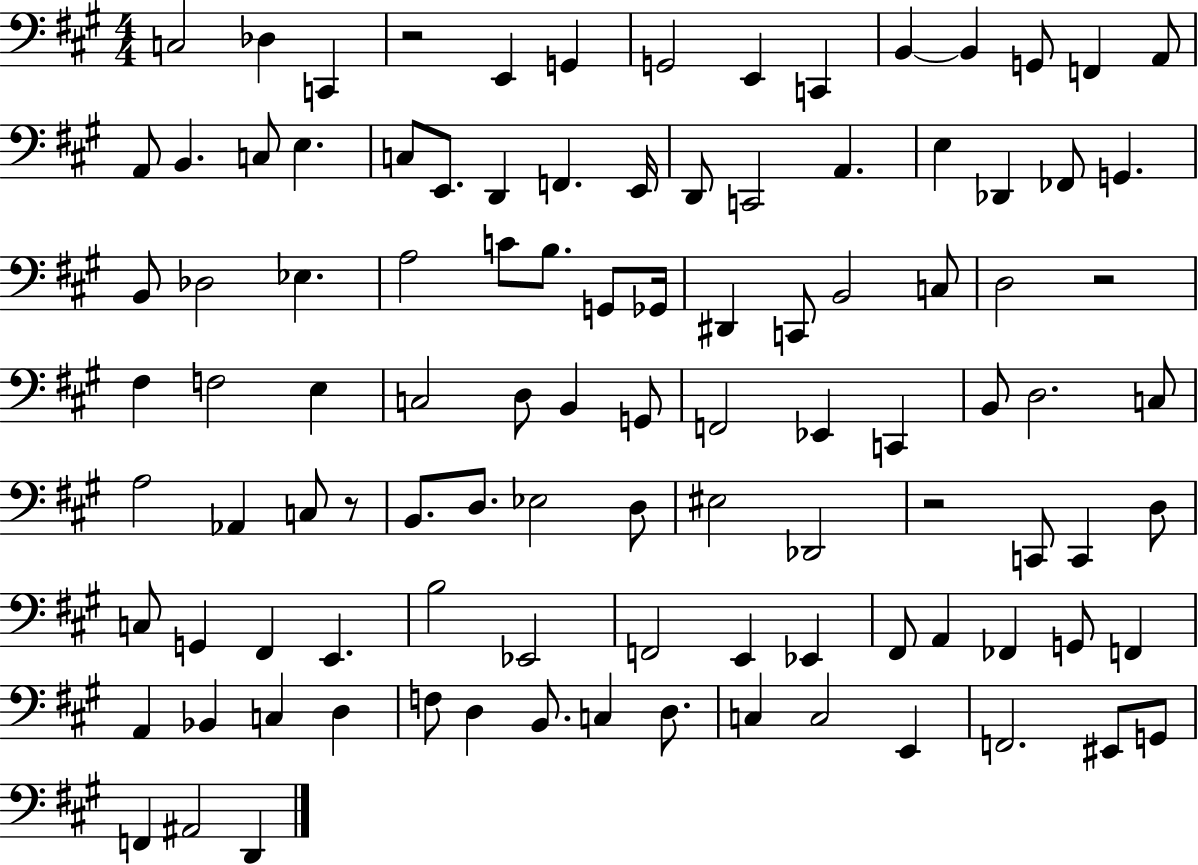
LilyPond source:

{
  \clef bass
  \numericTimeSignature
  \time 4/4
  \key a \major
  c2 des4 c,4 | r2 e,4 g,4 | g,2 e,4 c,4 | b,4~ b,4 g,8 f,4 a,8 | \break a,8 b,4. c8 e4. | c8 e,8. d,4 f,4. e,16 | d,8 c,2 a,4. | e4 des,4 fes,8 g,4. | \break b,8 des2 ees4. | a2 c'8 b8. g,8 ges,16 | dis,4 c,8 b,2 c8 | d2 r2 | \break fis4 f2 e4 | c2 d8 b,4 g,8 | f,2 ees,4 c,4 | b,8 d2. c8 | \break a2 aes,4 c8 r8 | b,8. d8. ees2 d8 | eis2 des,2 | r2 c,8 c,4 d8 | \break c8 g,4 fis,4 e,4. | b2 ees,2 | f,2 e,4 ees,4 | fis,8 a,4 fes,4 g,8 f,4 | \break a,4 bes,4 c4 d4 | f8 d4 b,8. c4 d8. | c4 c2 e,4 | f,2. eis,8 g,8 | \break f,4 ais,2 d,4 | \bar "|."
}